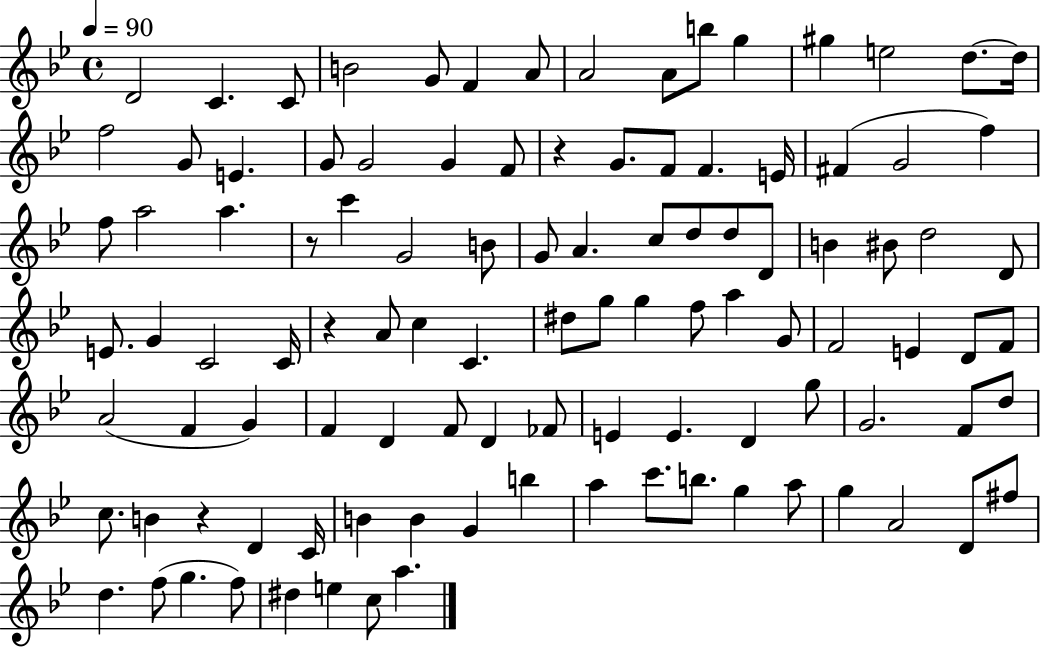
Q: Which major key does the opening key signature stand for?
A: Bb major